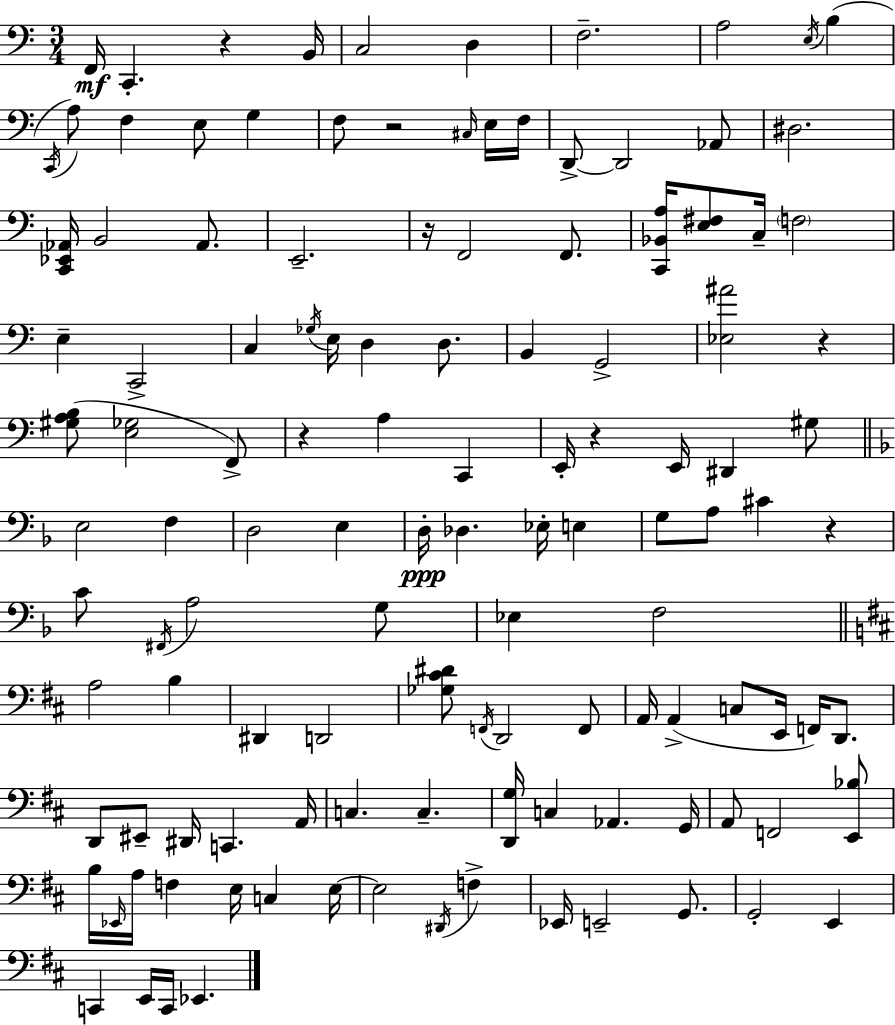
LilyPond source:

{
  \clef bass
  \numericTimeSignature
  \time 3/4
  \key c \major
  f,16\mf c,4.-. r4 b,16 | c2 d4 | f2.-- | a2 \acciaccatura { e16 }( b4 | \break \acciaccatura { c,16 }) a8 f4 e8 g4 | f8 r2 \grace { cis16 } e16 f16 | d,8->~ d,2 aes,8 | dis2. | \break <c, ees, aes,>16 b,2 aes,8. | e,2.-- | r16 f,2 f,8. | <c, bes, a>16 <e fis>8 c16-- \parenthesize f2 | \break e4-- c,2-> | c4 \acciaccatura { ges16 } e16 d4 d8. | b,4 g,2-> | <ees ais'>2 r4 | \break <gis a b>8( <e ges>2 f,8->) | r4 a4 c,4 | e,16-. r4 e,16 dis,4 gis8 | \bar "||" \break \key f \major e2 f4 | d2 e4 | d16-.\ppp des4. ees16-. e4 | g8 a8 cis'4 r4 | \break c'8 \acciaccatura { fis,16 } a2 g8 | ees4 f2 | \bar "||" \break \key b \minor a2 b4 | dis,4 d,2 | <ges cis' dis'>8 \acciaccatura { f,16 } d,2 f,8 | a,16 a,4->( c8 e,16 f,16) d,8. | \break d,8 eis,8-- dis,16 c,4. a,16 | c4. c4.-- | <d, g>16 c4 aes,4. g,16 | a,8 f,2 <e, bes>8 | \break b16 \grace { ees,16 } a16 f4 e16 c4 e16~ | e2 \acciaccatura { dis,16 } f4-> | ees,16 e,2-- g,8. | g,2-. e,4 | \break c,4 e,16 c,16 ees,4. | \bar "|."
}